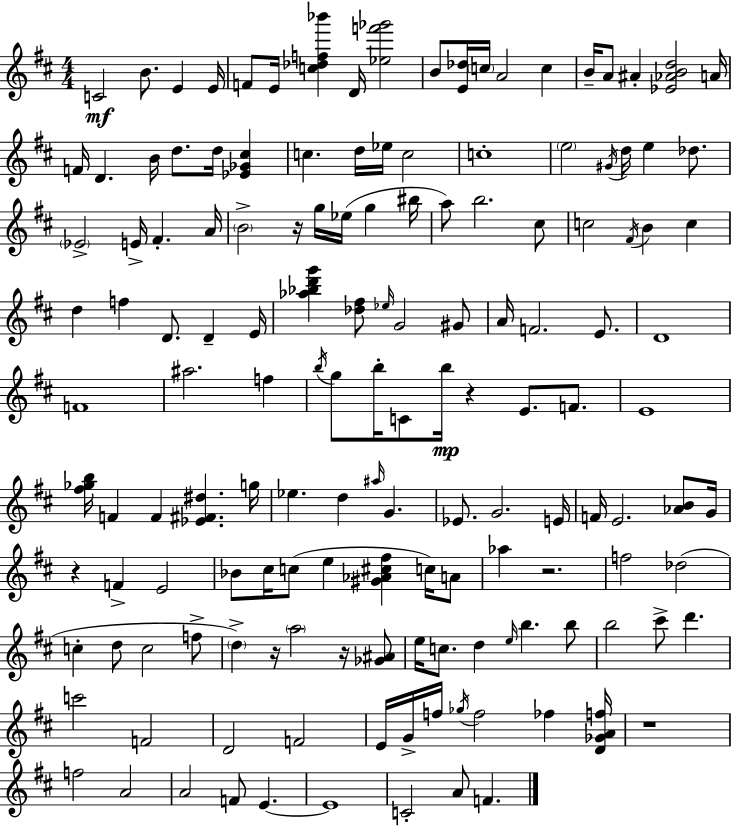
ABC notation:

X:1
T:
M:4/4
L:1/8
K:D
!mf!=C4 B3/2 E2 E/2 | =F E/2 [=c_d=f_b']2 =D/2 [_e=f'_g']4 | B [E_d]/2 =c/2 A4 =c2 | !tenuto!B/2 A .^A2 [_E_ABd]4 =A/2 |
=F/2 D3 B/2 d3/2 d/2 [_E_Gc]2 | =c3 d/2 _e/2 =c4 | .=c8 | e4 {/^G/2} d/2 e2 _d3/2 |
!accent!_E4 !accent!=E/2 .F3 A/2 | !accent!B4 z/2 g/2 (_e/2 g2 ^b/2 | a) b6 c | =c4 {/F/2} B2 =c2 |
d2 =f2 D3/2 !tenuto!D2 E/2 | [_a_bd'g']2 [_df] {_e/2} G4 ^G | A/2 =F6 E3/2 | D8 |
=F8 | ^a6 =f2 | {/b/2} g .b/2 =C !mp!b/2 z2 E3/2 =F3/2 | E8 |
[f_gb]/2 =F2 =F2 [_E^F^d]3 =g/2 | _e3 d2 {^a/2} G3 | _E3/2 G6 =E/2 | =F/2 E6 [_AB] G/2 |
z2 !accent!=F2 E4 | _B c/2 (=c e2 [^G_A^cf]2 =c/2) =A | _a2 z6 | =f4 (_d4 |
.=c2 d =c4 !accent!=f | !accent!d2) z/2 a4 z/2 [_G^A] | e/2 =c3/2 d2 {e/2} b3 b | b4 !accent!c' d'3 |
=c'4 =F4 | D4 =F4 | E/2 !accent!G/2 =f/2 {/_g/2} =f4 _f2 [D_GA=f]/2 | z8 |
=f4 A4 | A4 =F E3- | E8 | .=C4 A =F3 |]